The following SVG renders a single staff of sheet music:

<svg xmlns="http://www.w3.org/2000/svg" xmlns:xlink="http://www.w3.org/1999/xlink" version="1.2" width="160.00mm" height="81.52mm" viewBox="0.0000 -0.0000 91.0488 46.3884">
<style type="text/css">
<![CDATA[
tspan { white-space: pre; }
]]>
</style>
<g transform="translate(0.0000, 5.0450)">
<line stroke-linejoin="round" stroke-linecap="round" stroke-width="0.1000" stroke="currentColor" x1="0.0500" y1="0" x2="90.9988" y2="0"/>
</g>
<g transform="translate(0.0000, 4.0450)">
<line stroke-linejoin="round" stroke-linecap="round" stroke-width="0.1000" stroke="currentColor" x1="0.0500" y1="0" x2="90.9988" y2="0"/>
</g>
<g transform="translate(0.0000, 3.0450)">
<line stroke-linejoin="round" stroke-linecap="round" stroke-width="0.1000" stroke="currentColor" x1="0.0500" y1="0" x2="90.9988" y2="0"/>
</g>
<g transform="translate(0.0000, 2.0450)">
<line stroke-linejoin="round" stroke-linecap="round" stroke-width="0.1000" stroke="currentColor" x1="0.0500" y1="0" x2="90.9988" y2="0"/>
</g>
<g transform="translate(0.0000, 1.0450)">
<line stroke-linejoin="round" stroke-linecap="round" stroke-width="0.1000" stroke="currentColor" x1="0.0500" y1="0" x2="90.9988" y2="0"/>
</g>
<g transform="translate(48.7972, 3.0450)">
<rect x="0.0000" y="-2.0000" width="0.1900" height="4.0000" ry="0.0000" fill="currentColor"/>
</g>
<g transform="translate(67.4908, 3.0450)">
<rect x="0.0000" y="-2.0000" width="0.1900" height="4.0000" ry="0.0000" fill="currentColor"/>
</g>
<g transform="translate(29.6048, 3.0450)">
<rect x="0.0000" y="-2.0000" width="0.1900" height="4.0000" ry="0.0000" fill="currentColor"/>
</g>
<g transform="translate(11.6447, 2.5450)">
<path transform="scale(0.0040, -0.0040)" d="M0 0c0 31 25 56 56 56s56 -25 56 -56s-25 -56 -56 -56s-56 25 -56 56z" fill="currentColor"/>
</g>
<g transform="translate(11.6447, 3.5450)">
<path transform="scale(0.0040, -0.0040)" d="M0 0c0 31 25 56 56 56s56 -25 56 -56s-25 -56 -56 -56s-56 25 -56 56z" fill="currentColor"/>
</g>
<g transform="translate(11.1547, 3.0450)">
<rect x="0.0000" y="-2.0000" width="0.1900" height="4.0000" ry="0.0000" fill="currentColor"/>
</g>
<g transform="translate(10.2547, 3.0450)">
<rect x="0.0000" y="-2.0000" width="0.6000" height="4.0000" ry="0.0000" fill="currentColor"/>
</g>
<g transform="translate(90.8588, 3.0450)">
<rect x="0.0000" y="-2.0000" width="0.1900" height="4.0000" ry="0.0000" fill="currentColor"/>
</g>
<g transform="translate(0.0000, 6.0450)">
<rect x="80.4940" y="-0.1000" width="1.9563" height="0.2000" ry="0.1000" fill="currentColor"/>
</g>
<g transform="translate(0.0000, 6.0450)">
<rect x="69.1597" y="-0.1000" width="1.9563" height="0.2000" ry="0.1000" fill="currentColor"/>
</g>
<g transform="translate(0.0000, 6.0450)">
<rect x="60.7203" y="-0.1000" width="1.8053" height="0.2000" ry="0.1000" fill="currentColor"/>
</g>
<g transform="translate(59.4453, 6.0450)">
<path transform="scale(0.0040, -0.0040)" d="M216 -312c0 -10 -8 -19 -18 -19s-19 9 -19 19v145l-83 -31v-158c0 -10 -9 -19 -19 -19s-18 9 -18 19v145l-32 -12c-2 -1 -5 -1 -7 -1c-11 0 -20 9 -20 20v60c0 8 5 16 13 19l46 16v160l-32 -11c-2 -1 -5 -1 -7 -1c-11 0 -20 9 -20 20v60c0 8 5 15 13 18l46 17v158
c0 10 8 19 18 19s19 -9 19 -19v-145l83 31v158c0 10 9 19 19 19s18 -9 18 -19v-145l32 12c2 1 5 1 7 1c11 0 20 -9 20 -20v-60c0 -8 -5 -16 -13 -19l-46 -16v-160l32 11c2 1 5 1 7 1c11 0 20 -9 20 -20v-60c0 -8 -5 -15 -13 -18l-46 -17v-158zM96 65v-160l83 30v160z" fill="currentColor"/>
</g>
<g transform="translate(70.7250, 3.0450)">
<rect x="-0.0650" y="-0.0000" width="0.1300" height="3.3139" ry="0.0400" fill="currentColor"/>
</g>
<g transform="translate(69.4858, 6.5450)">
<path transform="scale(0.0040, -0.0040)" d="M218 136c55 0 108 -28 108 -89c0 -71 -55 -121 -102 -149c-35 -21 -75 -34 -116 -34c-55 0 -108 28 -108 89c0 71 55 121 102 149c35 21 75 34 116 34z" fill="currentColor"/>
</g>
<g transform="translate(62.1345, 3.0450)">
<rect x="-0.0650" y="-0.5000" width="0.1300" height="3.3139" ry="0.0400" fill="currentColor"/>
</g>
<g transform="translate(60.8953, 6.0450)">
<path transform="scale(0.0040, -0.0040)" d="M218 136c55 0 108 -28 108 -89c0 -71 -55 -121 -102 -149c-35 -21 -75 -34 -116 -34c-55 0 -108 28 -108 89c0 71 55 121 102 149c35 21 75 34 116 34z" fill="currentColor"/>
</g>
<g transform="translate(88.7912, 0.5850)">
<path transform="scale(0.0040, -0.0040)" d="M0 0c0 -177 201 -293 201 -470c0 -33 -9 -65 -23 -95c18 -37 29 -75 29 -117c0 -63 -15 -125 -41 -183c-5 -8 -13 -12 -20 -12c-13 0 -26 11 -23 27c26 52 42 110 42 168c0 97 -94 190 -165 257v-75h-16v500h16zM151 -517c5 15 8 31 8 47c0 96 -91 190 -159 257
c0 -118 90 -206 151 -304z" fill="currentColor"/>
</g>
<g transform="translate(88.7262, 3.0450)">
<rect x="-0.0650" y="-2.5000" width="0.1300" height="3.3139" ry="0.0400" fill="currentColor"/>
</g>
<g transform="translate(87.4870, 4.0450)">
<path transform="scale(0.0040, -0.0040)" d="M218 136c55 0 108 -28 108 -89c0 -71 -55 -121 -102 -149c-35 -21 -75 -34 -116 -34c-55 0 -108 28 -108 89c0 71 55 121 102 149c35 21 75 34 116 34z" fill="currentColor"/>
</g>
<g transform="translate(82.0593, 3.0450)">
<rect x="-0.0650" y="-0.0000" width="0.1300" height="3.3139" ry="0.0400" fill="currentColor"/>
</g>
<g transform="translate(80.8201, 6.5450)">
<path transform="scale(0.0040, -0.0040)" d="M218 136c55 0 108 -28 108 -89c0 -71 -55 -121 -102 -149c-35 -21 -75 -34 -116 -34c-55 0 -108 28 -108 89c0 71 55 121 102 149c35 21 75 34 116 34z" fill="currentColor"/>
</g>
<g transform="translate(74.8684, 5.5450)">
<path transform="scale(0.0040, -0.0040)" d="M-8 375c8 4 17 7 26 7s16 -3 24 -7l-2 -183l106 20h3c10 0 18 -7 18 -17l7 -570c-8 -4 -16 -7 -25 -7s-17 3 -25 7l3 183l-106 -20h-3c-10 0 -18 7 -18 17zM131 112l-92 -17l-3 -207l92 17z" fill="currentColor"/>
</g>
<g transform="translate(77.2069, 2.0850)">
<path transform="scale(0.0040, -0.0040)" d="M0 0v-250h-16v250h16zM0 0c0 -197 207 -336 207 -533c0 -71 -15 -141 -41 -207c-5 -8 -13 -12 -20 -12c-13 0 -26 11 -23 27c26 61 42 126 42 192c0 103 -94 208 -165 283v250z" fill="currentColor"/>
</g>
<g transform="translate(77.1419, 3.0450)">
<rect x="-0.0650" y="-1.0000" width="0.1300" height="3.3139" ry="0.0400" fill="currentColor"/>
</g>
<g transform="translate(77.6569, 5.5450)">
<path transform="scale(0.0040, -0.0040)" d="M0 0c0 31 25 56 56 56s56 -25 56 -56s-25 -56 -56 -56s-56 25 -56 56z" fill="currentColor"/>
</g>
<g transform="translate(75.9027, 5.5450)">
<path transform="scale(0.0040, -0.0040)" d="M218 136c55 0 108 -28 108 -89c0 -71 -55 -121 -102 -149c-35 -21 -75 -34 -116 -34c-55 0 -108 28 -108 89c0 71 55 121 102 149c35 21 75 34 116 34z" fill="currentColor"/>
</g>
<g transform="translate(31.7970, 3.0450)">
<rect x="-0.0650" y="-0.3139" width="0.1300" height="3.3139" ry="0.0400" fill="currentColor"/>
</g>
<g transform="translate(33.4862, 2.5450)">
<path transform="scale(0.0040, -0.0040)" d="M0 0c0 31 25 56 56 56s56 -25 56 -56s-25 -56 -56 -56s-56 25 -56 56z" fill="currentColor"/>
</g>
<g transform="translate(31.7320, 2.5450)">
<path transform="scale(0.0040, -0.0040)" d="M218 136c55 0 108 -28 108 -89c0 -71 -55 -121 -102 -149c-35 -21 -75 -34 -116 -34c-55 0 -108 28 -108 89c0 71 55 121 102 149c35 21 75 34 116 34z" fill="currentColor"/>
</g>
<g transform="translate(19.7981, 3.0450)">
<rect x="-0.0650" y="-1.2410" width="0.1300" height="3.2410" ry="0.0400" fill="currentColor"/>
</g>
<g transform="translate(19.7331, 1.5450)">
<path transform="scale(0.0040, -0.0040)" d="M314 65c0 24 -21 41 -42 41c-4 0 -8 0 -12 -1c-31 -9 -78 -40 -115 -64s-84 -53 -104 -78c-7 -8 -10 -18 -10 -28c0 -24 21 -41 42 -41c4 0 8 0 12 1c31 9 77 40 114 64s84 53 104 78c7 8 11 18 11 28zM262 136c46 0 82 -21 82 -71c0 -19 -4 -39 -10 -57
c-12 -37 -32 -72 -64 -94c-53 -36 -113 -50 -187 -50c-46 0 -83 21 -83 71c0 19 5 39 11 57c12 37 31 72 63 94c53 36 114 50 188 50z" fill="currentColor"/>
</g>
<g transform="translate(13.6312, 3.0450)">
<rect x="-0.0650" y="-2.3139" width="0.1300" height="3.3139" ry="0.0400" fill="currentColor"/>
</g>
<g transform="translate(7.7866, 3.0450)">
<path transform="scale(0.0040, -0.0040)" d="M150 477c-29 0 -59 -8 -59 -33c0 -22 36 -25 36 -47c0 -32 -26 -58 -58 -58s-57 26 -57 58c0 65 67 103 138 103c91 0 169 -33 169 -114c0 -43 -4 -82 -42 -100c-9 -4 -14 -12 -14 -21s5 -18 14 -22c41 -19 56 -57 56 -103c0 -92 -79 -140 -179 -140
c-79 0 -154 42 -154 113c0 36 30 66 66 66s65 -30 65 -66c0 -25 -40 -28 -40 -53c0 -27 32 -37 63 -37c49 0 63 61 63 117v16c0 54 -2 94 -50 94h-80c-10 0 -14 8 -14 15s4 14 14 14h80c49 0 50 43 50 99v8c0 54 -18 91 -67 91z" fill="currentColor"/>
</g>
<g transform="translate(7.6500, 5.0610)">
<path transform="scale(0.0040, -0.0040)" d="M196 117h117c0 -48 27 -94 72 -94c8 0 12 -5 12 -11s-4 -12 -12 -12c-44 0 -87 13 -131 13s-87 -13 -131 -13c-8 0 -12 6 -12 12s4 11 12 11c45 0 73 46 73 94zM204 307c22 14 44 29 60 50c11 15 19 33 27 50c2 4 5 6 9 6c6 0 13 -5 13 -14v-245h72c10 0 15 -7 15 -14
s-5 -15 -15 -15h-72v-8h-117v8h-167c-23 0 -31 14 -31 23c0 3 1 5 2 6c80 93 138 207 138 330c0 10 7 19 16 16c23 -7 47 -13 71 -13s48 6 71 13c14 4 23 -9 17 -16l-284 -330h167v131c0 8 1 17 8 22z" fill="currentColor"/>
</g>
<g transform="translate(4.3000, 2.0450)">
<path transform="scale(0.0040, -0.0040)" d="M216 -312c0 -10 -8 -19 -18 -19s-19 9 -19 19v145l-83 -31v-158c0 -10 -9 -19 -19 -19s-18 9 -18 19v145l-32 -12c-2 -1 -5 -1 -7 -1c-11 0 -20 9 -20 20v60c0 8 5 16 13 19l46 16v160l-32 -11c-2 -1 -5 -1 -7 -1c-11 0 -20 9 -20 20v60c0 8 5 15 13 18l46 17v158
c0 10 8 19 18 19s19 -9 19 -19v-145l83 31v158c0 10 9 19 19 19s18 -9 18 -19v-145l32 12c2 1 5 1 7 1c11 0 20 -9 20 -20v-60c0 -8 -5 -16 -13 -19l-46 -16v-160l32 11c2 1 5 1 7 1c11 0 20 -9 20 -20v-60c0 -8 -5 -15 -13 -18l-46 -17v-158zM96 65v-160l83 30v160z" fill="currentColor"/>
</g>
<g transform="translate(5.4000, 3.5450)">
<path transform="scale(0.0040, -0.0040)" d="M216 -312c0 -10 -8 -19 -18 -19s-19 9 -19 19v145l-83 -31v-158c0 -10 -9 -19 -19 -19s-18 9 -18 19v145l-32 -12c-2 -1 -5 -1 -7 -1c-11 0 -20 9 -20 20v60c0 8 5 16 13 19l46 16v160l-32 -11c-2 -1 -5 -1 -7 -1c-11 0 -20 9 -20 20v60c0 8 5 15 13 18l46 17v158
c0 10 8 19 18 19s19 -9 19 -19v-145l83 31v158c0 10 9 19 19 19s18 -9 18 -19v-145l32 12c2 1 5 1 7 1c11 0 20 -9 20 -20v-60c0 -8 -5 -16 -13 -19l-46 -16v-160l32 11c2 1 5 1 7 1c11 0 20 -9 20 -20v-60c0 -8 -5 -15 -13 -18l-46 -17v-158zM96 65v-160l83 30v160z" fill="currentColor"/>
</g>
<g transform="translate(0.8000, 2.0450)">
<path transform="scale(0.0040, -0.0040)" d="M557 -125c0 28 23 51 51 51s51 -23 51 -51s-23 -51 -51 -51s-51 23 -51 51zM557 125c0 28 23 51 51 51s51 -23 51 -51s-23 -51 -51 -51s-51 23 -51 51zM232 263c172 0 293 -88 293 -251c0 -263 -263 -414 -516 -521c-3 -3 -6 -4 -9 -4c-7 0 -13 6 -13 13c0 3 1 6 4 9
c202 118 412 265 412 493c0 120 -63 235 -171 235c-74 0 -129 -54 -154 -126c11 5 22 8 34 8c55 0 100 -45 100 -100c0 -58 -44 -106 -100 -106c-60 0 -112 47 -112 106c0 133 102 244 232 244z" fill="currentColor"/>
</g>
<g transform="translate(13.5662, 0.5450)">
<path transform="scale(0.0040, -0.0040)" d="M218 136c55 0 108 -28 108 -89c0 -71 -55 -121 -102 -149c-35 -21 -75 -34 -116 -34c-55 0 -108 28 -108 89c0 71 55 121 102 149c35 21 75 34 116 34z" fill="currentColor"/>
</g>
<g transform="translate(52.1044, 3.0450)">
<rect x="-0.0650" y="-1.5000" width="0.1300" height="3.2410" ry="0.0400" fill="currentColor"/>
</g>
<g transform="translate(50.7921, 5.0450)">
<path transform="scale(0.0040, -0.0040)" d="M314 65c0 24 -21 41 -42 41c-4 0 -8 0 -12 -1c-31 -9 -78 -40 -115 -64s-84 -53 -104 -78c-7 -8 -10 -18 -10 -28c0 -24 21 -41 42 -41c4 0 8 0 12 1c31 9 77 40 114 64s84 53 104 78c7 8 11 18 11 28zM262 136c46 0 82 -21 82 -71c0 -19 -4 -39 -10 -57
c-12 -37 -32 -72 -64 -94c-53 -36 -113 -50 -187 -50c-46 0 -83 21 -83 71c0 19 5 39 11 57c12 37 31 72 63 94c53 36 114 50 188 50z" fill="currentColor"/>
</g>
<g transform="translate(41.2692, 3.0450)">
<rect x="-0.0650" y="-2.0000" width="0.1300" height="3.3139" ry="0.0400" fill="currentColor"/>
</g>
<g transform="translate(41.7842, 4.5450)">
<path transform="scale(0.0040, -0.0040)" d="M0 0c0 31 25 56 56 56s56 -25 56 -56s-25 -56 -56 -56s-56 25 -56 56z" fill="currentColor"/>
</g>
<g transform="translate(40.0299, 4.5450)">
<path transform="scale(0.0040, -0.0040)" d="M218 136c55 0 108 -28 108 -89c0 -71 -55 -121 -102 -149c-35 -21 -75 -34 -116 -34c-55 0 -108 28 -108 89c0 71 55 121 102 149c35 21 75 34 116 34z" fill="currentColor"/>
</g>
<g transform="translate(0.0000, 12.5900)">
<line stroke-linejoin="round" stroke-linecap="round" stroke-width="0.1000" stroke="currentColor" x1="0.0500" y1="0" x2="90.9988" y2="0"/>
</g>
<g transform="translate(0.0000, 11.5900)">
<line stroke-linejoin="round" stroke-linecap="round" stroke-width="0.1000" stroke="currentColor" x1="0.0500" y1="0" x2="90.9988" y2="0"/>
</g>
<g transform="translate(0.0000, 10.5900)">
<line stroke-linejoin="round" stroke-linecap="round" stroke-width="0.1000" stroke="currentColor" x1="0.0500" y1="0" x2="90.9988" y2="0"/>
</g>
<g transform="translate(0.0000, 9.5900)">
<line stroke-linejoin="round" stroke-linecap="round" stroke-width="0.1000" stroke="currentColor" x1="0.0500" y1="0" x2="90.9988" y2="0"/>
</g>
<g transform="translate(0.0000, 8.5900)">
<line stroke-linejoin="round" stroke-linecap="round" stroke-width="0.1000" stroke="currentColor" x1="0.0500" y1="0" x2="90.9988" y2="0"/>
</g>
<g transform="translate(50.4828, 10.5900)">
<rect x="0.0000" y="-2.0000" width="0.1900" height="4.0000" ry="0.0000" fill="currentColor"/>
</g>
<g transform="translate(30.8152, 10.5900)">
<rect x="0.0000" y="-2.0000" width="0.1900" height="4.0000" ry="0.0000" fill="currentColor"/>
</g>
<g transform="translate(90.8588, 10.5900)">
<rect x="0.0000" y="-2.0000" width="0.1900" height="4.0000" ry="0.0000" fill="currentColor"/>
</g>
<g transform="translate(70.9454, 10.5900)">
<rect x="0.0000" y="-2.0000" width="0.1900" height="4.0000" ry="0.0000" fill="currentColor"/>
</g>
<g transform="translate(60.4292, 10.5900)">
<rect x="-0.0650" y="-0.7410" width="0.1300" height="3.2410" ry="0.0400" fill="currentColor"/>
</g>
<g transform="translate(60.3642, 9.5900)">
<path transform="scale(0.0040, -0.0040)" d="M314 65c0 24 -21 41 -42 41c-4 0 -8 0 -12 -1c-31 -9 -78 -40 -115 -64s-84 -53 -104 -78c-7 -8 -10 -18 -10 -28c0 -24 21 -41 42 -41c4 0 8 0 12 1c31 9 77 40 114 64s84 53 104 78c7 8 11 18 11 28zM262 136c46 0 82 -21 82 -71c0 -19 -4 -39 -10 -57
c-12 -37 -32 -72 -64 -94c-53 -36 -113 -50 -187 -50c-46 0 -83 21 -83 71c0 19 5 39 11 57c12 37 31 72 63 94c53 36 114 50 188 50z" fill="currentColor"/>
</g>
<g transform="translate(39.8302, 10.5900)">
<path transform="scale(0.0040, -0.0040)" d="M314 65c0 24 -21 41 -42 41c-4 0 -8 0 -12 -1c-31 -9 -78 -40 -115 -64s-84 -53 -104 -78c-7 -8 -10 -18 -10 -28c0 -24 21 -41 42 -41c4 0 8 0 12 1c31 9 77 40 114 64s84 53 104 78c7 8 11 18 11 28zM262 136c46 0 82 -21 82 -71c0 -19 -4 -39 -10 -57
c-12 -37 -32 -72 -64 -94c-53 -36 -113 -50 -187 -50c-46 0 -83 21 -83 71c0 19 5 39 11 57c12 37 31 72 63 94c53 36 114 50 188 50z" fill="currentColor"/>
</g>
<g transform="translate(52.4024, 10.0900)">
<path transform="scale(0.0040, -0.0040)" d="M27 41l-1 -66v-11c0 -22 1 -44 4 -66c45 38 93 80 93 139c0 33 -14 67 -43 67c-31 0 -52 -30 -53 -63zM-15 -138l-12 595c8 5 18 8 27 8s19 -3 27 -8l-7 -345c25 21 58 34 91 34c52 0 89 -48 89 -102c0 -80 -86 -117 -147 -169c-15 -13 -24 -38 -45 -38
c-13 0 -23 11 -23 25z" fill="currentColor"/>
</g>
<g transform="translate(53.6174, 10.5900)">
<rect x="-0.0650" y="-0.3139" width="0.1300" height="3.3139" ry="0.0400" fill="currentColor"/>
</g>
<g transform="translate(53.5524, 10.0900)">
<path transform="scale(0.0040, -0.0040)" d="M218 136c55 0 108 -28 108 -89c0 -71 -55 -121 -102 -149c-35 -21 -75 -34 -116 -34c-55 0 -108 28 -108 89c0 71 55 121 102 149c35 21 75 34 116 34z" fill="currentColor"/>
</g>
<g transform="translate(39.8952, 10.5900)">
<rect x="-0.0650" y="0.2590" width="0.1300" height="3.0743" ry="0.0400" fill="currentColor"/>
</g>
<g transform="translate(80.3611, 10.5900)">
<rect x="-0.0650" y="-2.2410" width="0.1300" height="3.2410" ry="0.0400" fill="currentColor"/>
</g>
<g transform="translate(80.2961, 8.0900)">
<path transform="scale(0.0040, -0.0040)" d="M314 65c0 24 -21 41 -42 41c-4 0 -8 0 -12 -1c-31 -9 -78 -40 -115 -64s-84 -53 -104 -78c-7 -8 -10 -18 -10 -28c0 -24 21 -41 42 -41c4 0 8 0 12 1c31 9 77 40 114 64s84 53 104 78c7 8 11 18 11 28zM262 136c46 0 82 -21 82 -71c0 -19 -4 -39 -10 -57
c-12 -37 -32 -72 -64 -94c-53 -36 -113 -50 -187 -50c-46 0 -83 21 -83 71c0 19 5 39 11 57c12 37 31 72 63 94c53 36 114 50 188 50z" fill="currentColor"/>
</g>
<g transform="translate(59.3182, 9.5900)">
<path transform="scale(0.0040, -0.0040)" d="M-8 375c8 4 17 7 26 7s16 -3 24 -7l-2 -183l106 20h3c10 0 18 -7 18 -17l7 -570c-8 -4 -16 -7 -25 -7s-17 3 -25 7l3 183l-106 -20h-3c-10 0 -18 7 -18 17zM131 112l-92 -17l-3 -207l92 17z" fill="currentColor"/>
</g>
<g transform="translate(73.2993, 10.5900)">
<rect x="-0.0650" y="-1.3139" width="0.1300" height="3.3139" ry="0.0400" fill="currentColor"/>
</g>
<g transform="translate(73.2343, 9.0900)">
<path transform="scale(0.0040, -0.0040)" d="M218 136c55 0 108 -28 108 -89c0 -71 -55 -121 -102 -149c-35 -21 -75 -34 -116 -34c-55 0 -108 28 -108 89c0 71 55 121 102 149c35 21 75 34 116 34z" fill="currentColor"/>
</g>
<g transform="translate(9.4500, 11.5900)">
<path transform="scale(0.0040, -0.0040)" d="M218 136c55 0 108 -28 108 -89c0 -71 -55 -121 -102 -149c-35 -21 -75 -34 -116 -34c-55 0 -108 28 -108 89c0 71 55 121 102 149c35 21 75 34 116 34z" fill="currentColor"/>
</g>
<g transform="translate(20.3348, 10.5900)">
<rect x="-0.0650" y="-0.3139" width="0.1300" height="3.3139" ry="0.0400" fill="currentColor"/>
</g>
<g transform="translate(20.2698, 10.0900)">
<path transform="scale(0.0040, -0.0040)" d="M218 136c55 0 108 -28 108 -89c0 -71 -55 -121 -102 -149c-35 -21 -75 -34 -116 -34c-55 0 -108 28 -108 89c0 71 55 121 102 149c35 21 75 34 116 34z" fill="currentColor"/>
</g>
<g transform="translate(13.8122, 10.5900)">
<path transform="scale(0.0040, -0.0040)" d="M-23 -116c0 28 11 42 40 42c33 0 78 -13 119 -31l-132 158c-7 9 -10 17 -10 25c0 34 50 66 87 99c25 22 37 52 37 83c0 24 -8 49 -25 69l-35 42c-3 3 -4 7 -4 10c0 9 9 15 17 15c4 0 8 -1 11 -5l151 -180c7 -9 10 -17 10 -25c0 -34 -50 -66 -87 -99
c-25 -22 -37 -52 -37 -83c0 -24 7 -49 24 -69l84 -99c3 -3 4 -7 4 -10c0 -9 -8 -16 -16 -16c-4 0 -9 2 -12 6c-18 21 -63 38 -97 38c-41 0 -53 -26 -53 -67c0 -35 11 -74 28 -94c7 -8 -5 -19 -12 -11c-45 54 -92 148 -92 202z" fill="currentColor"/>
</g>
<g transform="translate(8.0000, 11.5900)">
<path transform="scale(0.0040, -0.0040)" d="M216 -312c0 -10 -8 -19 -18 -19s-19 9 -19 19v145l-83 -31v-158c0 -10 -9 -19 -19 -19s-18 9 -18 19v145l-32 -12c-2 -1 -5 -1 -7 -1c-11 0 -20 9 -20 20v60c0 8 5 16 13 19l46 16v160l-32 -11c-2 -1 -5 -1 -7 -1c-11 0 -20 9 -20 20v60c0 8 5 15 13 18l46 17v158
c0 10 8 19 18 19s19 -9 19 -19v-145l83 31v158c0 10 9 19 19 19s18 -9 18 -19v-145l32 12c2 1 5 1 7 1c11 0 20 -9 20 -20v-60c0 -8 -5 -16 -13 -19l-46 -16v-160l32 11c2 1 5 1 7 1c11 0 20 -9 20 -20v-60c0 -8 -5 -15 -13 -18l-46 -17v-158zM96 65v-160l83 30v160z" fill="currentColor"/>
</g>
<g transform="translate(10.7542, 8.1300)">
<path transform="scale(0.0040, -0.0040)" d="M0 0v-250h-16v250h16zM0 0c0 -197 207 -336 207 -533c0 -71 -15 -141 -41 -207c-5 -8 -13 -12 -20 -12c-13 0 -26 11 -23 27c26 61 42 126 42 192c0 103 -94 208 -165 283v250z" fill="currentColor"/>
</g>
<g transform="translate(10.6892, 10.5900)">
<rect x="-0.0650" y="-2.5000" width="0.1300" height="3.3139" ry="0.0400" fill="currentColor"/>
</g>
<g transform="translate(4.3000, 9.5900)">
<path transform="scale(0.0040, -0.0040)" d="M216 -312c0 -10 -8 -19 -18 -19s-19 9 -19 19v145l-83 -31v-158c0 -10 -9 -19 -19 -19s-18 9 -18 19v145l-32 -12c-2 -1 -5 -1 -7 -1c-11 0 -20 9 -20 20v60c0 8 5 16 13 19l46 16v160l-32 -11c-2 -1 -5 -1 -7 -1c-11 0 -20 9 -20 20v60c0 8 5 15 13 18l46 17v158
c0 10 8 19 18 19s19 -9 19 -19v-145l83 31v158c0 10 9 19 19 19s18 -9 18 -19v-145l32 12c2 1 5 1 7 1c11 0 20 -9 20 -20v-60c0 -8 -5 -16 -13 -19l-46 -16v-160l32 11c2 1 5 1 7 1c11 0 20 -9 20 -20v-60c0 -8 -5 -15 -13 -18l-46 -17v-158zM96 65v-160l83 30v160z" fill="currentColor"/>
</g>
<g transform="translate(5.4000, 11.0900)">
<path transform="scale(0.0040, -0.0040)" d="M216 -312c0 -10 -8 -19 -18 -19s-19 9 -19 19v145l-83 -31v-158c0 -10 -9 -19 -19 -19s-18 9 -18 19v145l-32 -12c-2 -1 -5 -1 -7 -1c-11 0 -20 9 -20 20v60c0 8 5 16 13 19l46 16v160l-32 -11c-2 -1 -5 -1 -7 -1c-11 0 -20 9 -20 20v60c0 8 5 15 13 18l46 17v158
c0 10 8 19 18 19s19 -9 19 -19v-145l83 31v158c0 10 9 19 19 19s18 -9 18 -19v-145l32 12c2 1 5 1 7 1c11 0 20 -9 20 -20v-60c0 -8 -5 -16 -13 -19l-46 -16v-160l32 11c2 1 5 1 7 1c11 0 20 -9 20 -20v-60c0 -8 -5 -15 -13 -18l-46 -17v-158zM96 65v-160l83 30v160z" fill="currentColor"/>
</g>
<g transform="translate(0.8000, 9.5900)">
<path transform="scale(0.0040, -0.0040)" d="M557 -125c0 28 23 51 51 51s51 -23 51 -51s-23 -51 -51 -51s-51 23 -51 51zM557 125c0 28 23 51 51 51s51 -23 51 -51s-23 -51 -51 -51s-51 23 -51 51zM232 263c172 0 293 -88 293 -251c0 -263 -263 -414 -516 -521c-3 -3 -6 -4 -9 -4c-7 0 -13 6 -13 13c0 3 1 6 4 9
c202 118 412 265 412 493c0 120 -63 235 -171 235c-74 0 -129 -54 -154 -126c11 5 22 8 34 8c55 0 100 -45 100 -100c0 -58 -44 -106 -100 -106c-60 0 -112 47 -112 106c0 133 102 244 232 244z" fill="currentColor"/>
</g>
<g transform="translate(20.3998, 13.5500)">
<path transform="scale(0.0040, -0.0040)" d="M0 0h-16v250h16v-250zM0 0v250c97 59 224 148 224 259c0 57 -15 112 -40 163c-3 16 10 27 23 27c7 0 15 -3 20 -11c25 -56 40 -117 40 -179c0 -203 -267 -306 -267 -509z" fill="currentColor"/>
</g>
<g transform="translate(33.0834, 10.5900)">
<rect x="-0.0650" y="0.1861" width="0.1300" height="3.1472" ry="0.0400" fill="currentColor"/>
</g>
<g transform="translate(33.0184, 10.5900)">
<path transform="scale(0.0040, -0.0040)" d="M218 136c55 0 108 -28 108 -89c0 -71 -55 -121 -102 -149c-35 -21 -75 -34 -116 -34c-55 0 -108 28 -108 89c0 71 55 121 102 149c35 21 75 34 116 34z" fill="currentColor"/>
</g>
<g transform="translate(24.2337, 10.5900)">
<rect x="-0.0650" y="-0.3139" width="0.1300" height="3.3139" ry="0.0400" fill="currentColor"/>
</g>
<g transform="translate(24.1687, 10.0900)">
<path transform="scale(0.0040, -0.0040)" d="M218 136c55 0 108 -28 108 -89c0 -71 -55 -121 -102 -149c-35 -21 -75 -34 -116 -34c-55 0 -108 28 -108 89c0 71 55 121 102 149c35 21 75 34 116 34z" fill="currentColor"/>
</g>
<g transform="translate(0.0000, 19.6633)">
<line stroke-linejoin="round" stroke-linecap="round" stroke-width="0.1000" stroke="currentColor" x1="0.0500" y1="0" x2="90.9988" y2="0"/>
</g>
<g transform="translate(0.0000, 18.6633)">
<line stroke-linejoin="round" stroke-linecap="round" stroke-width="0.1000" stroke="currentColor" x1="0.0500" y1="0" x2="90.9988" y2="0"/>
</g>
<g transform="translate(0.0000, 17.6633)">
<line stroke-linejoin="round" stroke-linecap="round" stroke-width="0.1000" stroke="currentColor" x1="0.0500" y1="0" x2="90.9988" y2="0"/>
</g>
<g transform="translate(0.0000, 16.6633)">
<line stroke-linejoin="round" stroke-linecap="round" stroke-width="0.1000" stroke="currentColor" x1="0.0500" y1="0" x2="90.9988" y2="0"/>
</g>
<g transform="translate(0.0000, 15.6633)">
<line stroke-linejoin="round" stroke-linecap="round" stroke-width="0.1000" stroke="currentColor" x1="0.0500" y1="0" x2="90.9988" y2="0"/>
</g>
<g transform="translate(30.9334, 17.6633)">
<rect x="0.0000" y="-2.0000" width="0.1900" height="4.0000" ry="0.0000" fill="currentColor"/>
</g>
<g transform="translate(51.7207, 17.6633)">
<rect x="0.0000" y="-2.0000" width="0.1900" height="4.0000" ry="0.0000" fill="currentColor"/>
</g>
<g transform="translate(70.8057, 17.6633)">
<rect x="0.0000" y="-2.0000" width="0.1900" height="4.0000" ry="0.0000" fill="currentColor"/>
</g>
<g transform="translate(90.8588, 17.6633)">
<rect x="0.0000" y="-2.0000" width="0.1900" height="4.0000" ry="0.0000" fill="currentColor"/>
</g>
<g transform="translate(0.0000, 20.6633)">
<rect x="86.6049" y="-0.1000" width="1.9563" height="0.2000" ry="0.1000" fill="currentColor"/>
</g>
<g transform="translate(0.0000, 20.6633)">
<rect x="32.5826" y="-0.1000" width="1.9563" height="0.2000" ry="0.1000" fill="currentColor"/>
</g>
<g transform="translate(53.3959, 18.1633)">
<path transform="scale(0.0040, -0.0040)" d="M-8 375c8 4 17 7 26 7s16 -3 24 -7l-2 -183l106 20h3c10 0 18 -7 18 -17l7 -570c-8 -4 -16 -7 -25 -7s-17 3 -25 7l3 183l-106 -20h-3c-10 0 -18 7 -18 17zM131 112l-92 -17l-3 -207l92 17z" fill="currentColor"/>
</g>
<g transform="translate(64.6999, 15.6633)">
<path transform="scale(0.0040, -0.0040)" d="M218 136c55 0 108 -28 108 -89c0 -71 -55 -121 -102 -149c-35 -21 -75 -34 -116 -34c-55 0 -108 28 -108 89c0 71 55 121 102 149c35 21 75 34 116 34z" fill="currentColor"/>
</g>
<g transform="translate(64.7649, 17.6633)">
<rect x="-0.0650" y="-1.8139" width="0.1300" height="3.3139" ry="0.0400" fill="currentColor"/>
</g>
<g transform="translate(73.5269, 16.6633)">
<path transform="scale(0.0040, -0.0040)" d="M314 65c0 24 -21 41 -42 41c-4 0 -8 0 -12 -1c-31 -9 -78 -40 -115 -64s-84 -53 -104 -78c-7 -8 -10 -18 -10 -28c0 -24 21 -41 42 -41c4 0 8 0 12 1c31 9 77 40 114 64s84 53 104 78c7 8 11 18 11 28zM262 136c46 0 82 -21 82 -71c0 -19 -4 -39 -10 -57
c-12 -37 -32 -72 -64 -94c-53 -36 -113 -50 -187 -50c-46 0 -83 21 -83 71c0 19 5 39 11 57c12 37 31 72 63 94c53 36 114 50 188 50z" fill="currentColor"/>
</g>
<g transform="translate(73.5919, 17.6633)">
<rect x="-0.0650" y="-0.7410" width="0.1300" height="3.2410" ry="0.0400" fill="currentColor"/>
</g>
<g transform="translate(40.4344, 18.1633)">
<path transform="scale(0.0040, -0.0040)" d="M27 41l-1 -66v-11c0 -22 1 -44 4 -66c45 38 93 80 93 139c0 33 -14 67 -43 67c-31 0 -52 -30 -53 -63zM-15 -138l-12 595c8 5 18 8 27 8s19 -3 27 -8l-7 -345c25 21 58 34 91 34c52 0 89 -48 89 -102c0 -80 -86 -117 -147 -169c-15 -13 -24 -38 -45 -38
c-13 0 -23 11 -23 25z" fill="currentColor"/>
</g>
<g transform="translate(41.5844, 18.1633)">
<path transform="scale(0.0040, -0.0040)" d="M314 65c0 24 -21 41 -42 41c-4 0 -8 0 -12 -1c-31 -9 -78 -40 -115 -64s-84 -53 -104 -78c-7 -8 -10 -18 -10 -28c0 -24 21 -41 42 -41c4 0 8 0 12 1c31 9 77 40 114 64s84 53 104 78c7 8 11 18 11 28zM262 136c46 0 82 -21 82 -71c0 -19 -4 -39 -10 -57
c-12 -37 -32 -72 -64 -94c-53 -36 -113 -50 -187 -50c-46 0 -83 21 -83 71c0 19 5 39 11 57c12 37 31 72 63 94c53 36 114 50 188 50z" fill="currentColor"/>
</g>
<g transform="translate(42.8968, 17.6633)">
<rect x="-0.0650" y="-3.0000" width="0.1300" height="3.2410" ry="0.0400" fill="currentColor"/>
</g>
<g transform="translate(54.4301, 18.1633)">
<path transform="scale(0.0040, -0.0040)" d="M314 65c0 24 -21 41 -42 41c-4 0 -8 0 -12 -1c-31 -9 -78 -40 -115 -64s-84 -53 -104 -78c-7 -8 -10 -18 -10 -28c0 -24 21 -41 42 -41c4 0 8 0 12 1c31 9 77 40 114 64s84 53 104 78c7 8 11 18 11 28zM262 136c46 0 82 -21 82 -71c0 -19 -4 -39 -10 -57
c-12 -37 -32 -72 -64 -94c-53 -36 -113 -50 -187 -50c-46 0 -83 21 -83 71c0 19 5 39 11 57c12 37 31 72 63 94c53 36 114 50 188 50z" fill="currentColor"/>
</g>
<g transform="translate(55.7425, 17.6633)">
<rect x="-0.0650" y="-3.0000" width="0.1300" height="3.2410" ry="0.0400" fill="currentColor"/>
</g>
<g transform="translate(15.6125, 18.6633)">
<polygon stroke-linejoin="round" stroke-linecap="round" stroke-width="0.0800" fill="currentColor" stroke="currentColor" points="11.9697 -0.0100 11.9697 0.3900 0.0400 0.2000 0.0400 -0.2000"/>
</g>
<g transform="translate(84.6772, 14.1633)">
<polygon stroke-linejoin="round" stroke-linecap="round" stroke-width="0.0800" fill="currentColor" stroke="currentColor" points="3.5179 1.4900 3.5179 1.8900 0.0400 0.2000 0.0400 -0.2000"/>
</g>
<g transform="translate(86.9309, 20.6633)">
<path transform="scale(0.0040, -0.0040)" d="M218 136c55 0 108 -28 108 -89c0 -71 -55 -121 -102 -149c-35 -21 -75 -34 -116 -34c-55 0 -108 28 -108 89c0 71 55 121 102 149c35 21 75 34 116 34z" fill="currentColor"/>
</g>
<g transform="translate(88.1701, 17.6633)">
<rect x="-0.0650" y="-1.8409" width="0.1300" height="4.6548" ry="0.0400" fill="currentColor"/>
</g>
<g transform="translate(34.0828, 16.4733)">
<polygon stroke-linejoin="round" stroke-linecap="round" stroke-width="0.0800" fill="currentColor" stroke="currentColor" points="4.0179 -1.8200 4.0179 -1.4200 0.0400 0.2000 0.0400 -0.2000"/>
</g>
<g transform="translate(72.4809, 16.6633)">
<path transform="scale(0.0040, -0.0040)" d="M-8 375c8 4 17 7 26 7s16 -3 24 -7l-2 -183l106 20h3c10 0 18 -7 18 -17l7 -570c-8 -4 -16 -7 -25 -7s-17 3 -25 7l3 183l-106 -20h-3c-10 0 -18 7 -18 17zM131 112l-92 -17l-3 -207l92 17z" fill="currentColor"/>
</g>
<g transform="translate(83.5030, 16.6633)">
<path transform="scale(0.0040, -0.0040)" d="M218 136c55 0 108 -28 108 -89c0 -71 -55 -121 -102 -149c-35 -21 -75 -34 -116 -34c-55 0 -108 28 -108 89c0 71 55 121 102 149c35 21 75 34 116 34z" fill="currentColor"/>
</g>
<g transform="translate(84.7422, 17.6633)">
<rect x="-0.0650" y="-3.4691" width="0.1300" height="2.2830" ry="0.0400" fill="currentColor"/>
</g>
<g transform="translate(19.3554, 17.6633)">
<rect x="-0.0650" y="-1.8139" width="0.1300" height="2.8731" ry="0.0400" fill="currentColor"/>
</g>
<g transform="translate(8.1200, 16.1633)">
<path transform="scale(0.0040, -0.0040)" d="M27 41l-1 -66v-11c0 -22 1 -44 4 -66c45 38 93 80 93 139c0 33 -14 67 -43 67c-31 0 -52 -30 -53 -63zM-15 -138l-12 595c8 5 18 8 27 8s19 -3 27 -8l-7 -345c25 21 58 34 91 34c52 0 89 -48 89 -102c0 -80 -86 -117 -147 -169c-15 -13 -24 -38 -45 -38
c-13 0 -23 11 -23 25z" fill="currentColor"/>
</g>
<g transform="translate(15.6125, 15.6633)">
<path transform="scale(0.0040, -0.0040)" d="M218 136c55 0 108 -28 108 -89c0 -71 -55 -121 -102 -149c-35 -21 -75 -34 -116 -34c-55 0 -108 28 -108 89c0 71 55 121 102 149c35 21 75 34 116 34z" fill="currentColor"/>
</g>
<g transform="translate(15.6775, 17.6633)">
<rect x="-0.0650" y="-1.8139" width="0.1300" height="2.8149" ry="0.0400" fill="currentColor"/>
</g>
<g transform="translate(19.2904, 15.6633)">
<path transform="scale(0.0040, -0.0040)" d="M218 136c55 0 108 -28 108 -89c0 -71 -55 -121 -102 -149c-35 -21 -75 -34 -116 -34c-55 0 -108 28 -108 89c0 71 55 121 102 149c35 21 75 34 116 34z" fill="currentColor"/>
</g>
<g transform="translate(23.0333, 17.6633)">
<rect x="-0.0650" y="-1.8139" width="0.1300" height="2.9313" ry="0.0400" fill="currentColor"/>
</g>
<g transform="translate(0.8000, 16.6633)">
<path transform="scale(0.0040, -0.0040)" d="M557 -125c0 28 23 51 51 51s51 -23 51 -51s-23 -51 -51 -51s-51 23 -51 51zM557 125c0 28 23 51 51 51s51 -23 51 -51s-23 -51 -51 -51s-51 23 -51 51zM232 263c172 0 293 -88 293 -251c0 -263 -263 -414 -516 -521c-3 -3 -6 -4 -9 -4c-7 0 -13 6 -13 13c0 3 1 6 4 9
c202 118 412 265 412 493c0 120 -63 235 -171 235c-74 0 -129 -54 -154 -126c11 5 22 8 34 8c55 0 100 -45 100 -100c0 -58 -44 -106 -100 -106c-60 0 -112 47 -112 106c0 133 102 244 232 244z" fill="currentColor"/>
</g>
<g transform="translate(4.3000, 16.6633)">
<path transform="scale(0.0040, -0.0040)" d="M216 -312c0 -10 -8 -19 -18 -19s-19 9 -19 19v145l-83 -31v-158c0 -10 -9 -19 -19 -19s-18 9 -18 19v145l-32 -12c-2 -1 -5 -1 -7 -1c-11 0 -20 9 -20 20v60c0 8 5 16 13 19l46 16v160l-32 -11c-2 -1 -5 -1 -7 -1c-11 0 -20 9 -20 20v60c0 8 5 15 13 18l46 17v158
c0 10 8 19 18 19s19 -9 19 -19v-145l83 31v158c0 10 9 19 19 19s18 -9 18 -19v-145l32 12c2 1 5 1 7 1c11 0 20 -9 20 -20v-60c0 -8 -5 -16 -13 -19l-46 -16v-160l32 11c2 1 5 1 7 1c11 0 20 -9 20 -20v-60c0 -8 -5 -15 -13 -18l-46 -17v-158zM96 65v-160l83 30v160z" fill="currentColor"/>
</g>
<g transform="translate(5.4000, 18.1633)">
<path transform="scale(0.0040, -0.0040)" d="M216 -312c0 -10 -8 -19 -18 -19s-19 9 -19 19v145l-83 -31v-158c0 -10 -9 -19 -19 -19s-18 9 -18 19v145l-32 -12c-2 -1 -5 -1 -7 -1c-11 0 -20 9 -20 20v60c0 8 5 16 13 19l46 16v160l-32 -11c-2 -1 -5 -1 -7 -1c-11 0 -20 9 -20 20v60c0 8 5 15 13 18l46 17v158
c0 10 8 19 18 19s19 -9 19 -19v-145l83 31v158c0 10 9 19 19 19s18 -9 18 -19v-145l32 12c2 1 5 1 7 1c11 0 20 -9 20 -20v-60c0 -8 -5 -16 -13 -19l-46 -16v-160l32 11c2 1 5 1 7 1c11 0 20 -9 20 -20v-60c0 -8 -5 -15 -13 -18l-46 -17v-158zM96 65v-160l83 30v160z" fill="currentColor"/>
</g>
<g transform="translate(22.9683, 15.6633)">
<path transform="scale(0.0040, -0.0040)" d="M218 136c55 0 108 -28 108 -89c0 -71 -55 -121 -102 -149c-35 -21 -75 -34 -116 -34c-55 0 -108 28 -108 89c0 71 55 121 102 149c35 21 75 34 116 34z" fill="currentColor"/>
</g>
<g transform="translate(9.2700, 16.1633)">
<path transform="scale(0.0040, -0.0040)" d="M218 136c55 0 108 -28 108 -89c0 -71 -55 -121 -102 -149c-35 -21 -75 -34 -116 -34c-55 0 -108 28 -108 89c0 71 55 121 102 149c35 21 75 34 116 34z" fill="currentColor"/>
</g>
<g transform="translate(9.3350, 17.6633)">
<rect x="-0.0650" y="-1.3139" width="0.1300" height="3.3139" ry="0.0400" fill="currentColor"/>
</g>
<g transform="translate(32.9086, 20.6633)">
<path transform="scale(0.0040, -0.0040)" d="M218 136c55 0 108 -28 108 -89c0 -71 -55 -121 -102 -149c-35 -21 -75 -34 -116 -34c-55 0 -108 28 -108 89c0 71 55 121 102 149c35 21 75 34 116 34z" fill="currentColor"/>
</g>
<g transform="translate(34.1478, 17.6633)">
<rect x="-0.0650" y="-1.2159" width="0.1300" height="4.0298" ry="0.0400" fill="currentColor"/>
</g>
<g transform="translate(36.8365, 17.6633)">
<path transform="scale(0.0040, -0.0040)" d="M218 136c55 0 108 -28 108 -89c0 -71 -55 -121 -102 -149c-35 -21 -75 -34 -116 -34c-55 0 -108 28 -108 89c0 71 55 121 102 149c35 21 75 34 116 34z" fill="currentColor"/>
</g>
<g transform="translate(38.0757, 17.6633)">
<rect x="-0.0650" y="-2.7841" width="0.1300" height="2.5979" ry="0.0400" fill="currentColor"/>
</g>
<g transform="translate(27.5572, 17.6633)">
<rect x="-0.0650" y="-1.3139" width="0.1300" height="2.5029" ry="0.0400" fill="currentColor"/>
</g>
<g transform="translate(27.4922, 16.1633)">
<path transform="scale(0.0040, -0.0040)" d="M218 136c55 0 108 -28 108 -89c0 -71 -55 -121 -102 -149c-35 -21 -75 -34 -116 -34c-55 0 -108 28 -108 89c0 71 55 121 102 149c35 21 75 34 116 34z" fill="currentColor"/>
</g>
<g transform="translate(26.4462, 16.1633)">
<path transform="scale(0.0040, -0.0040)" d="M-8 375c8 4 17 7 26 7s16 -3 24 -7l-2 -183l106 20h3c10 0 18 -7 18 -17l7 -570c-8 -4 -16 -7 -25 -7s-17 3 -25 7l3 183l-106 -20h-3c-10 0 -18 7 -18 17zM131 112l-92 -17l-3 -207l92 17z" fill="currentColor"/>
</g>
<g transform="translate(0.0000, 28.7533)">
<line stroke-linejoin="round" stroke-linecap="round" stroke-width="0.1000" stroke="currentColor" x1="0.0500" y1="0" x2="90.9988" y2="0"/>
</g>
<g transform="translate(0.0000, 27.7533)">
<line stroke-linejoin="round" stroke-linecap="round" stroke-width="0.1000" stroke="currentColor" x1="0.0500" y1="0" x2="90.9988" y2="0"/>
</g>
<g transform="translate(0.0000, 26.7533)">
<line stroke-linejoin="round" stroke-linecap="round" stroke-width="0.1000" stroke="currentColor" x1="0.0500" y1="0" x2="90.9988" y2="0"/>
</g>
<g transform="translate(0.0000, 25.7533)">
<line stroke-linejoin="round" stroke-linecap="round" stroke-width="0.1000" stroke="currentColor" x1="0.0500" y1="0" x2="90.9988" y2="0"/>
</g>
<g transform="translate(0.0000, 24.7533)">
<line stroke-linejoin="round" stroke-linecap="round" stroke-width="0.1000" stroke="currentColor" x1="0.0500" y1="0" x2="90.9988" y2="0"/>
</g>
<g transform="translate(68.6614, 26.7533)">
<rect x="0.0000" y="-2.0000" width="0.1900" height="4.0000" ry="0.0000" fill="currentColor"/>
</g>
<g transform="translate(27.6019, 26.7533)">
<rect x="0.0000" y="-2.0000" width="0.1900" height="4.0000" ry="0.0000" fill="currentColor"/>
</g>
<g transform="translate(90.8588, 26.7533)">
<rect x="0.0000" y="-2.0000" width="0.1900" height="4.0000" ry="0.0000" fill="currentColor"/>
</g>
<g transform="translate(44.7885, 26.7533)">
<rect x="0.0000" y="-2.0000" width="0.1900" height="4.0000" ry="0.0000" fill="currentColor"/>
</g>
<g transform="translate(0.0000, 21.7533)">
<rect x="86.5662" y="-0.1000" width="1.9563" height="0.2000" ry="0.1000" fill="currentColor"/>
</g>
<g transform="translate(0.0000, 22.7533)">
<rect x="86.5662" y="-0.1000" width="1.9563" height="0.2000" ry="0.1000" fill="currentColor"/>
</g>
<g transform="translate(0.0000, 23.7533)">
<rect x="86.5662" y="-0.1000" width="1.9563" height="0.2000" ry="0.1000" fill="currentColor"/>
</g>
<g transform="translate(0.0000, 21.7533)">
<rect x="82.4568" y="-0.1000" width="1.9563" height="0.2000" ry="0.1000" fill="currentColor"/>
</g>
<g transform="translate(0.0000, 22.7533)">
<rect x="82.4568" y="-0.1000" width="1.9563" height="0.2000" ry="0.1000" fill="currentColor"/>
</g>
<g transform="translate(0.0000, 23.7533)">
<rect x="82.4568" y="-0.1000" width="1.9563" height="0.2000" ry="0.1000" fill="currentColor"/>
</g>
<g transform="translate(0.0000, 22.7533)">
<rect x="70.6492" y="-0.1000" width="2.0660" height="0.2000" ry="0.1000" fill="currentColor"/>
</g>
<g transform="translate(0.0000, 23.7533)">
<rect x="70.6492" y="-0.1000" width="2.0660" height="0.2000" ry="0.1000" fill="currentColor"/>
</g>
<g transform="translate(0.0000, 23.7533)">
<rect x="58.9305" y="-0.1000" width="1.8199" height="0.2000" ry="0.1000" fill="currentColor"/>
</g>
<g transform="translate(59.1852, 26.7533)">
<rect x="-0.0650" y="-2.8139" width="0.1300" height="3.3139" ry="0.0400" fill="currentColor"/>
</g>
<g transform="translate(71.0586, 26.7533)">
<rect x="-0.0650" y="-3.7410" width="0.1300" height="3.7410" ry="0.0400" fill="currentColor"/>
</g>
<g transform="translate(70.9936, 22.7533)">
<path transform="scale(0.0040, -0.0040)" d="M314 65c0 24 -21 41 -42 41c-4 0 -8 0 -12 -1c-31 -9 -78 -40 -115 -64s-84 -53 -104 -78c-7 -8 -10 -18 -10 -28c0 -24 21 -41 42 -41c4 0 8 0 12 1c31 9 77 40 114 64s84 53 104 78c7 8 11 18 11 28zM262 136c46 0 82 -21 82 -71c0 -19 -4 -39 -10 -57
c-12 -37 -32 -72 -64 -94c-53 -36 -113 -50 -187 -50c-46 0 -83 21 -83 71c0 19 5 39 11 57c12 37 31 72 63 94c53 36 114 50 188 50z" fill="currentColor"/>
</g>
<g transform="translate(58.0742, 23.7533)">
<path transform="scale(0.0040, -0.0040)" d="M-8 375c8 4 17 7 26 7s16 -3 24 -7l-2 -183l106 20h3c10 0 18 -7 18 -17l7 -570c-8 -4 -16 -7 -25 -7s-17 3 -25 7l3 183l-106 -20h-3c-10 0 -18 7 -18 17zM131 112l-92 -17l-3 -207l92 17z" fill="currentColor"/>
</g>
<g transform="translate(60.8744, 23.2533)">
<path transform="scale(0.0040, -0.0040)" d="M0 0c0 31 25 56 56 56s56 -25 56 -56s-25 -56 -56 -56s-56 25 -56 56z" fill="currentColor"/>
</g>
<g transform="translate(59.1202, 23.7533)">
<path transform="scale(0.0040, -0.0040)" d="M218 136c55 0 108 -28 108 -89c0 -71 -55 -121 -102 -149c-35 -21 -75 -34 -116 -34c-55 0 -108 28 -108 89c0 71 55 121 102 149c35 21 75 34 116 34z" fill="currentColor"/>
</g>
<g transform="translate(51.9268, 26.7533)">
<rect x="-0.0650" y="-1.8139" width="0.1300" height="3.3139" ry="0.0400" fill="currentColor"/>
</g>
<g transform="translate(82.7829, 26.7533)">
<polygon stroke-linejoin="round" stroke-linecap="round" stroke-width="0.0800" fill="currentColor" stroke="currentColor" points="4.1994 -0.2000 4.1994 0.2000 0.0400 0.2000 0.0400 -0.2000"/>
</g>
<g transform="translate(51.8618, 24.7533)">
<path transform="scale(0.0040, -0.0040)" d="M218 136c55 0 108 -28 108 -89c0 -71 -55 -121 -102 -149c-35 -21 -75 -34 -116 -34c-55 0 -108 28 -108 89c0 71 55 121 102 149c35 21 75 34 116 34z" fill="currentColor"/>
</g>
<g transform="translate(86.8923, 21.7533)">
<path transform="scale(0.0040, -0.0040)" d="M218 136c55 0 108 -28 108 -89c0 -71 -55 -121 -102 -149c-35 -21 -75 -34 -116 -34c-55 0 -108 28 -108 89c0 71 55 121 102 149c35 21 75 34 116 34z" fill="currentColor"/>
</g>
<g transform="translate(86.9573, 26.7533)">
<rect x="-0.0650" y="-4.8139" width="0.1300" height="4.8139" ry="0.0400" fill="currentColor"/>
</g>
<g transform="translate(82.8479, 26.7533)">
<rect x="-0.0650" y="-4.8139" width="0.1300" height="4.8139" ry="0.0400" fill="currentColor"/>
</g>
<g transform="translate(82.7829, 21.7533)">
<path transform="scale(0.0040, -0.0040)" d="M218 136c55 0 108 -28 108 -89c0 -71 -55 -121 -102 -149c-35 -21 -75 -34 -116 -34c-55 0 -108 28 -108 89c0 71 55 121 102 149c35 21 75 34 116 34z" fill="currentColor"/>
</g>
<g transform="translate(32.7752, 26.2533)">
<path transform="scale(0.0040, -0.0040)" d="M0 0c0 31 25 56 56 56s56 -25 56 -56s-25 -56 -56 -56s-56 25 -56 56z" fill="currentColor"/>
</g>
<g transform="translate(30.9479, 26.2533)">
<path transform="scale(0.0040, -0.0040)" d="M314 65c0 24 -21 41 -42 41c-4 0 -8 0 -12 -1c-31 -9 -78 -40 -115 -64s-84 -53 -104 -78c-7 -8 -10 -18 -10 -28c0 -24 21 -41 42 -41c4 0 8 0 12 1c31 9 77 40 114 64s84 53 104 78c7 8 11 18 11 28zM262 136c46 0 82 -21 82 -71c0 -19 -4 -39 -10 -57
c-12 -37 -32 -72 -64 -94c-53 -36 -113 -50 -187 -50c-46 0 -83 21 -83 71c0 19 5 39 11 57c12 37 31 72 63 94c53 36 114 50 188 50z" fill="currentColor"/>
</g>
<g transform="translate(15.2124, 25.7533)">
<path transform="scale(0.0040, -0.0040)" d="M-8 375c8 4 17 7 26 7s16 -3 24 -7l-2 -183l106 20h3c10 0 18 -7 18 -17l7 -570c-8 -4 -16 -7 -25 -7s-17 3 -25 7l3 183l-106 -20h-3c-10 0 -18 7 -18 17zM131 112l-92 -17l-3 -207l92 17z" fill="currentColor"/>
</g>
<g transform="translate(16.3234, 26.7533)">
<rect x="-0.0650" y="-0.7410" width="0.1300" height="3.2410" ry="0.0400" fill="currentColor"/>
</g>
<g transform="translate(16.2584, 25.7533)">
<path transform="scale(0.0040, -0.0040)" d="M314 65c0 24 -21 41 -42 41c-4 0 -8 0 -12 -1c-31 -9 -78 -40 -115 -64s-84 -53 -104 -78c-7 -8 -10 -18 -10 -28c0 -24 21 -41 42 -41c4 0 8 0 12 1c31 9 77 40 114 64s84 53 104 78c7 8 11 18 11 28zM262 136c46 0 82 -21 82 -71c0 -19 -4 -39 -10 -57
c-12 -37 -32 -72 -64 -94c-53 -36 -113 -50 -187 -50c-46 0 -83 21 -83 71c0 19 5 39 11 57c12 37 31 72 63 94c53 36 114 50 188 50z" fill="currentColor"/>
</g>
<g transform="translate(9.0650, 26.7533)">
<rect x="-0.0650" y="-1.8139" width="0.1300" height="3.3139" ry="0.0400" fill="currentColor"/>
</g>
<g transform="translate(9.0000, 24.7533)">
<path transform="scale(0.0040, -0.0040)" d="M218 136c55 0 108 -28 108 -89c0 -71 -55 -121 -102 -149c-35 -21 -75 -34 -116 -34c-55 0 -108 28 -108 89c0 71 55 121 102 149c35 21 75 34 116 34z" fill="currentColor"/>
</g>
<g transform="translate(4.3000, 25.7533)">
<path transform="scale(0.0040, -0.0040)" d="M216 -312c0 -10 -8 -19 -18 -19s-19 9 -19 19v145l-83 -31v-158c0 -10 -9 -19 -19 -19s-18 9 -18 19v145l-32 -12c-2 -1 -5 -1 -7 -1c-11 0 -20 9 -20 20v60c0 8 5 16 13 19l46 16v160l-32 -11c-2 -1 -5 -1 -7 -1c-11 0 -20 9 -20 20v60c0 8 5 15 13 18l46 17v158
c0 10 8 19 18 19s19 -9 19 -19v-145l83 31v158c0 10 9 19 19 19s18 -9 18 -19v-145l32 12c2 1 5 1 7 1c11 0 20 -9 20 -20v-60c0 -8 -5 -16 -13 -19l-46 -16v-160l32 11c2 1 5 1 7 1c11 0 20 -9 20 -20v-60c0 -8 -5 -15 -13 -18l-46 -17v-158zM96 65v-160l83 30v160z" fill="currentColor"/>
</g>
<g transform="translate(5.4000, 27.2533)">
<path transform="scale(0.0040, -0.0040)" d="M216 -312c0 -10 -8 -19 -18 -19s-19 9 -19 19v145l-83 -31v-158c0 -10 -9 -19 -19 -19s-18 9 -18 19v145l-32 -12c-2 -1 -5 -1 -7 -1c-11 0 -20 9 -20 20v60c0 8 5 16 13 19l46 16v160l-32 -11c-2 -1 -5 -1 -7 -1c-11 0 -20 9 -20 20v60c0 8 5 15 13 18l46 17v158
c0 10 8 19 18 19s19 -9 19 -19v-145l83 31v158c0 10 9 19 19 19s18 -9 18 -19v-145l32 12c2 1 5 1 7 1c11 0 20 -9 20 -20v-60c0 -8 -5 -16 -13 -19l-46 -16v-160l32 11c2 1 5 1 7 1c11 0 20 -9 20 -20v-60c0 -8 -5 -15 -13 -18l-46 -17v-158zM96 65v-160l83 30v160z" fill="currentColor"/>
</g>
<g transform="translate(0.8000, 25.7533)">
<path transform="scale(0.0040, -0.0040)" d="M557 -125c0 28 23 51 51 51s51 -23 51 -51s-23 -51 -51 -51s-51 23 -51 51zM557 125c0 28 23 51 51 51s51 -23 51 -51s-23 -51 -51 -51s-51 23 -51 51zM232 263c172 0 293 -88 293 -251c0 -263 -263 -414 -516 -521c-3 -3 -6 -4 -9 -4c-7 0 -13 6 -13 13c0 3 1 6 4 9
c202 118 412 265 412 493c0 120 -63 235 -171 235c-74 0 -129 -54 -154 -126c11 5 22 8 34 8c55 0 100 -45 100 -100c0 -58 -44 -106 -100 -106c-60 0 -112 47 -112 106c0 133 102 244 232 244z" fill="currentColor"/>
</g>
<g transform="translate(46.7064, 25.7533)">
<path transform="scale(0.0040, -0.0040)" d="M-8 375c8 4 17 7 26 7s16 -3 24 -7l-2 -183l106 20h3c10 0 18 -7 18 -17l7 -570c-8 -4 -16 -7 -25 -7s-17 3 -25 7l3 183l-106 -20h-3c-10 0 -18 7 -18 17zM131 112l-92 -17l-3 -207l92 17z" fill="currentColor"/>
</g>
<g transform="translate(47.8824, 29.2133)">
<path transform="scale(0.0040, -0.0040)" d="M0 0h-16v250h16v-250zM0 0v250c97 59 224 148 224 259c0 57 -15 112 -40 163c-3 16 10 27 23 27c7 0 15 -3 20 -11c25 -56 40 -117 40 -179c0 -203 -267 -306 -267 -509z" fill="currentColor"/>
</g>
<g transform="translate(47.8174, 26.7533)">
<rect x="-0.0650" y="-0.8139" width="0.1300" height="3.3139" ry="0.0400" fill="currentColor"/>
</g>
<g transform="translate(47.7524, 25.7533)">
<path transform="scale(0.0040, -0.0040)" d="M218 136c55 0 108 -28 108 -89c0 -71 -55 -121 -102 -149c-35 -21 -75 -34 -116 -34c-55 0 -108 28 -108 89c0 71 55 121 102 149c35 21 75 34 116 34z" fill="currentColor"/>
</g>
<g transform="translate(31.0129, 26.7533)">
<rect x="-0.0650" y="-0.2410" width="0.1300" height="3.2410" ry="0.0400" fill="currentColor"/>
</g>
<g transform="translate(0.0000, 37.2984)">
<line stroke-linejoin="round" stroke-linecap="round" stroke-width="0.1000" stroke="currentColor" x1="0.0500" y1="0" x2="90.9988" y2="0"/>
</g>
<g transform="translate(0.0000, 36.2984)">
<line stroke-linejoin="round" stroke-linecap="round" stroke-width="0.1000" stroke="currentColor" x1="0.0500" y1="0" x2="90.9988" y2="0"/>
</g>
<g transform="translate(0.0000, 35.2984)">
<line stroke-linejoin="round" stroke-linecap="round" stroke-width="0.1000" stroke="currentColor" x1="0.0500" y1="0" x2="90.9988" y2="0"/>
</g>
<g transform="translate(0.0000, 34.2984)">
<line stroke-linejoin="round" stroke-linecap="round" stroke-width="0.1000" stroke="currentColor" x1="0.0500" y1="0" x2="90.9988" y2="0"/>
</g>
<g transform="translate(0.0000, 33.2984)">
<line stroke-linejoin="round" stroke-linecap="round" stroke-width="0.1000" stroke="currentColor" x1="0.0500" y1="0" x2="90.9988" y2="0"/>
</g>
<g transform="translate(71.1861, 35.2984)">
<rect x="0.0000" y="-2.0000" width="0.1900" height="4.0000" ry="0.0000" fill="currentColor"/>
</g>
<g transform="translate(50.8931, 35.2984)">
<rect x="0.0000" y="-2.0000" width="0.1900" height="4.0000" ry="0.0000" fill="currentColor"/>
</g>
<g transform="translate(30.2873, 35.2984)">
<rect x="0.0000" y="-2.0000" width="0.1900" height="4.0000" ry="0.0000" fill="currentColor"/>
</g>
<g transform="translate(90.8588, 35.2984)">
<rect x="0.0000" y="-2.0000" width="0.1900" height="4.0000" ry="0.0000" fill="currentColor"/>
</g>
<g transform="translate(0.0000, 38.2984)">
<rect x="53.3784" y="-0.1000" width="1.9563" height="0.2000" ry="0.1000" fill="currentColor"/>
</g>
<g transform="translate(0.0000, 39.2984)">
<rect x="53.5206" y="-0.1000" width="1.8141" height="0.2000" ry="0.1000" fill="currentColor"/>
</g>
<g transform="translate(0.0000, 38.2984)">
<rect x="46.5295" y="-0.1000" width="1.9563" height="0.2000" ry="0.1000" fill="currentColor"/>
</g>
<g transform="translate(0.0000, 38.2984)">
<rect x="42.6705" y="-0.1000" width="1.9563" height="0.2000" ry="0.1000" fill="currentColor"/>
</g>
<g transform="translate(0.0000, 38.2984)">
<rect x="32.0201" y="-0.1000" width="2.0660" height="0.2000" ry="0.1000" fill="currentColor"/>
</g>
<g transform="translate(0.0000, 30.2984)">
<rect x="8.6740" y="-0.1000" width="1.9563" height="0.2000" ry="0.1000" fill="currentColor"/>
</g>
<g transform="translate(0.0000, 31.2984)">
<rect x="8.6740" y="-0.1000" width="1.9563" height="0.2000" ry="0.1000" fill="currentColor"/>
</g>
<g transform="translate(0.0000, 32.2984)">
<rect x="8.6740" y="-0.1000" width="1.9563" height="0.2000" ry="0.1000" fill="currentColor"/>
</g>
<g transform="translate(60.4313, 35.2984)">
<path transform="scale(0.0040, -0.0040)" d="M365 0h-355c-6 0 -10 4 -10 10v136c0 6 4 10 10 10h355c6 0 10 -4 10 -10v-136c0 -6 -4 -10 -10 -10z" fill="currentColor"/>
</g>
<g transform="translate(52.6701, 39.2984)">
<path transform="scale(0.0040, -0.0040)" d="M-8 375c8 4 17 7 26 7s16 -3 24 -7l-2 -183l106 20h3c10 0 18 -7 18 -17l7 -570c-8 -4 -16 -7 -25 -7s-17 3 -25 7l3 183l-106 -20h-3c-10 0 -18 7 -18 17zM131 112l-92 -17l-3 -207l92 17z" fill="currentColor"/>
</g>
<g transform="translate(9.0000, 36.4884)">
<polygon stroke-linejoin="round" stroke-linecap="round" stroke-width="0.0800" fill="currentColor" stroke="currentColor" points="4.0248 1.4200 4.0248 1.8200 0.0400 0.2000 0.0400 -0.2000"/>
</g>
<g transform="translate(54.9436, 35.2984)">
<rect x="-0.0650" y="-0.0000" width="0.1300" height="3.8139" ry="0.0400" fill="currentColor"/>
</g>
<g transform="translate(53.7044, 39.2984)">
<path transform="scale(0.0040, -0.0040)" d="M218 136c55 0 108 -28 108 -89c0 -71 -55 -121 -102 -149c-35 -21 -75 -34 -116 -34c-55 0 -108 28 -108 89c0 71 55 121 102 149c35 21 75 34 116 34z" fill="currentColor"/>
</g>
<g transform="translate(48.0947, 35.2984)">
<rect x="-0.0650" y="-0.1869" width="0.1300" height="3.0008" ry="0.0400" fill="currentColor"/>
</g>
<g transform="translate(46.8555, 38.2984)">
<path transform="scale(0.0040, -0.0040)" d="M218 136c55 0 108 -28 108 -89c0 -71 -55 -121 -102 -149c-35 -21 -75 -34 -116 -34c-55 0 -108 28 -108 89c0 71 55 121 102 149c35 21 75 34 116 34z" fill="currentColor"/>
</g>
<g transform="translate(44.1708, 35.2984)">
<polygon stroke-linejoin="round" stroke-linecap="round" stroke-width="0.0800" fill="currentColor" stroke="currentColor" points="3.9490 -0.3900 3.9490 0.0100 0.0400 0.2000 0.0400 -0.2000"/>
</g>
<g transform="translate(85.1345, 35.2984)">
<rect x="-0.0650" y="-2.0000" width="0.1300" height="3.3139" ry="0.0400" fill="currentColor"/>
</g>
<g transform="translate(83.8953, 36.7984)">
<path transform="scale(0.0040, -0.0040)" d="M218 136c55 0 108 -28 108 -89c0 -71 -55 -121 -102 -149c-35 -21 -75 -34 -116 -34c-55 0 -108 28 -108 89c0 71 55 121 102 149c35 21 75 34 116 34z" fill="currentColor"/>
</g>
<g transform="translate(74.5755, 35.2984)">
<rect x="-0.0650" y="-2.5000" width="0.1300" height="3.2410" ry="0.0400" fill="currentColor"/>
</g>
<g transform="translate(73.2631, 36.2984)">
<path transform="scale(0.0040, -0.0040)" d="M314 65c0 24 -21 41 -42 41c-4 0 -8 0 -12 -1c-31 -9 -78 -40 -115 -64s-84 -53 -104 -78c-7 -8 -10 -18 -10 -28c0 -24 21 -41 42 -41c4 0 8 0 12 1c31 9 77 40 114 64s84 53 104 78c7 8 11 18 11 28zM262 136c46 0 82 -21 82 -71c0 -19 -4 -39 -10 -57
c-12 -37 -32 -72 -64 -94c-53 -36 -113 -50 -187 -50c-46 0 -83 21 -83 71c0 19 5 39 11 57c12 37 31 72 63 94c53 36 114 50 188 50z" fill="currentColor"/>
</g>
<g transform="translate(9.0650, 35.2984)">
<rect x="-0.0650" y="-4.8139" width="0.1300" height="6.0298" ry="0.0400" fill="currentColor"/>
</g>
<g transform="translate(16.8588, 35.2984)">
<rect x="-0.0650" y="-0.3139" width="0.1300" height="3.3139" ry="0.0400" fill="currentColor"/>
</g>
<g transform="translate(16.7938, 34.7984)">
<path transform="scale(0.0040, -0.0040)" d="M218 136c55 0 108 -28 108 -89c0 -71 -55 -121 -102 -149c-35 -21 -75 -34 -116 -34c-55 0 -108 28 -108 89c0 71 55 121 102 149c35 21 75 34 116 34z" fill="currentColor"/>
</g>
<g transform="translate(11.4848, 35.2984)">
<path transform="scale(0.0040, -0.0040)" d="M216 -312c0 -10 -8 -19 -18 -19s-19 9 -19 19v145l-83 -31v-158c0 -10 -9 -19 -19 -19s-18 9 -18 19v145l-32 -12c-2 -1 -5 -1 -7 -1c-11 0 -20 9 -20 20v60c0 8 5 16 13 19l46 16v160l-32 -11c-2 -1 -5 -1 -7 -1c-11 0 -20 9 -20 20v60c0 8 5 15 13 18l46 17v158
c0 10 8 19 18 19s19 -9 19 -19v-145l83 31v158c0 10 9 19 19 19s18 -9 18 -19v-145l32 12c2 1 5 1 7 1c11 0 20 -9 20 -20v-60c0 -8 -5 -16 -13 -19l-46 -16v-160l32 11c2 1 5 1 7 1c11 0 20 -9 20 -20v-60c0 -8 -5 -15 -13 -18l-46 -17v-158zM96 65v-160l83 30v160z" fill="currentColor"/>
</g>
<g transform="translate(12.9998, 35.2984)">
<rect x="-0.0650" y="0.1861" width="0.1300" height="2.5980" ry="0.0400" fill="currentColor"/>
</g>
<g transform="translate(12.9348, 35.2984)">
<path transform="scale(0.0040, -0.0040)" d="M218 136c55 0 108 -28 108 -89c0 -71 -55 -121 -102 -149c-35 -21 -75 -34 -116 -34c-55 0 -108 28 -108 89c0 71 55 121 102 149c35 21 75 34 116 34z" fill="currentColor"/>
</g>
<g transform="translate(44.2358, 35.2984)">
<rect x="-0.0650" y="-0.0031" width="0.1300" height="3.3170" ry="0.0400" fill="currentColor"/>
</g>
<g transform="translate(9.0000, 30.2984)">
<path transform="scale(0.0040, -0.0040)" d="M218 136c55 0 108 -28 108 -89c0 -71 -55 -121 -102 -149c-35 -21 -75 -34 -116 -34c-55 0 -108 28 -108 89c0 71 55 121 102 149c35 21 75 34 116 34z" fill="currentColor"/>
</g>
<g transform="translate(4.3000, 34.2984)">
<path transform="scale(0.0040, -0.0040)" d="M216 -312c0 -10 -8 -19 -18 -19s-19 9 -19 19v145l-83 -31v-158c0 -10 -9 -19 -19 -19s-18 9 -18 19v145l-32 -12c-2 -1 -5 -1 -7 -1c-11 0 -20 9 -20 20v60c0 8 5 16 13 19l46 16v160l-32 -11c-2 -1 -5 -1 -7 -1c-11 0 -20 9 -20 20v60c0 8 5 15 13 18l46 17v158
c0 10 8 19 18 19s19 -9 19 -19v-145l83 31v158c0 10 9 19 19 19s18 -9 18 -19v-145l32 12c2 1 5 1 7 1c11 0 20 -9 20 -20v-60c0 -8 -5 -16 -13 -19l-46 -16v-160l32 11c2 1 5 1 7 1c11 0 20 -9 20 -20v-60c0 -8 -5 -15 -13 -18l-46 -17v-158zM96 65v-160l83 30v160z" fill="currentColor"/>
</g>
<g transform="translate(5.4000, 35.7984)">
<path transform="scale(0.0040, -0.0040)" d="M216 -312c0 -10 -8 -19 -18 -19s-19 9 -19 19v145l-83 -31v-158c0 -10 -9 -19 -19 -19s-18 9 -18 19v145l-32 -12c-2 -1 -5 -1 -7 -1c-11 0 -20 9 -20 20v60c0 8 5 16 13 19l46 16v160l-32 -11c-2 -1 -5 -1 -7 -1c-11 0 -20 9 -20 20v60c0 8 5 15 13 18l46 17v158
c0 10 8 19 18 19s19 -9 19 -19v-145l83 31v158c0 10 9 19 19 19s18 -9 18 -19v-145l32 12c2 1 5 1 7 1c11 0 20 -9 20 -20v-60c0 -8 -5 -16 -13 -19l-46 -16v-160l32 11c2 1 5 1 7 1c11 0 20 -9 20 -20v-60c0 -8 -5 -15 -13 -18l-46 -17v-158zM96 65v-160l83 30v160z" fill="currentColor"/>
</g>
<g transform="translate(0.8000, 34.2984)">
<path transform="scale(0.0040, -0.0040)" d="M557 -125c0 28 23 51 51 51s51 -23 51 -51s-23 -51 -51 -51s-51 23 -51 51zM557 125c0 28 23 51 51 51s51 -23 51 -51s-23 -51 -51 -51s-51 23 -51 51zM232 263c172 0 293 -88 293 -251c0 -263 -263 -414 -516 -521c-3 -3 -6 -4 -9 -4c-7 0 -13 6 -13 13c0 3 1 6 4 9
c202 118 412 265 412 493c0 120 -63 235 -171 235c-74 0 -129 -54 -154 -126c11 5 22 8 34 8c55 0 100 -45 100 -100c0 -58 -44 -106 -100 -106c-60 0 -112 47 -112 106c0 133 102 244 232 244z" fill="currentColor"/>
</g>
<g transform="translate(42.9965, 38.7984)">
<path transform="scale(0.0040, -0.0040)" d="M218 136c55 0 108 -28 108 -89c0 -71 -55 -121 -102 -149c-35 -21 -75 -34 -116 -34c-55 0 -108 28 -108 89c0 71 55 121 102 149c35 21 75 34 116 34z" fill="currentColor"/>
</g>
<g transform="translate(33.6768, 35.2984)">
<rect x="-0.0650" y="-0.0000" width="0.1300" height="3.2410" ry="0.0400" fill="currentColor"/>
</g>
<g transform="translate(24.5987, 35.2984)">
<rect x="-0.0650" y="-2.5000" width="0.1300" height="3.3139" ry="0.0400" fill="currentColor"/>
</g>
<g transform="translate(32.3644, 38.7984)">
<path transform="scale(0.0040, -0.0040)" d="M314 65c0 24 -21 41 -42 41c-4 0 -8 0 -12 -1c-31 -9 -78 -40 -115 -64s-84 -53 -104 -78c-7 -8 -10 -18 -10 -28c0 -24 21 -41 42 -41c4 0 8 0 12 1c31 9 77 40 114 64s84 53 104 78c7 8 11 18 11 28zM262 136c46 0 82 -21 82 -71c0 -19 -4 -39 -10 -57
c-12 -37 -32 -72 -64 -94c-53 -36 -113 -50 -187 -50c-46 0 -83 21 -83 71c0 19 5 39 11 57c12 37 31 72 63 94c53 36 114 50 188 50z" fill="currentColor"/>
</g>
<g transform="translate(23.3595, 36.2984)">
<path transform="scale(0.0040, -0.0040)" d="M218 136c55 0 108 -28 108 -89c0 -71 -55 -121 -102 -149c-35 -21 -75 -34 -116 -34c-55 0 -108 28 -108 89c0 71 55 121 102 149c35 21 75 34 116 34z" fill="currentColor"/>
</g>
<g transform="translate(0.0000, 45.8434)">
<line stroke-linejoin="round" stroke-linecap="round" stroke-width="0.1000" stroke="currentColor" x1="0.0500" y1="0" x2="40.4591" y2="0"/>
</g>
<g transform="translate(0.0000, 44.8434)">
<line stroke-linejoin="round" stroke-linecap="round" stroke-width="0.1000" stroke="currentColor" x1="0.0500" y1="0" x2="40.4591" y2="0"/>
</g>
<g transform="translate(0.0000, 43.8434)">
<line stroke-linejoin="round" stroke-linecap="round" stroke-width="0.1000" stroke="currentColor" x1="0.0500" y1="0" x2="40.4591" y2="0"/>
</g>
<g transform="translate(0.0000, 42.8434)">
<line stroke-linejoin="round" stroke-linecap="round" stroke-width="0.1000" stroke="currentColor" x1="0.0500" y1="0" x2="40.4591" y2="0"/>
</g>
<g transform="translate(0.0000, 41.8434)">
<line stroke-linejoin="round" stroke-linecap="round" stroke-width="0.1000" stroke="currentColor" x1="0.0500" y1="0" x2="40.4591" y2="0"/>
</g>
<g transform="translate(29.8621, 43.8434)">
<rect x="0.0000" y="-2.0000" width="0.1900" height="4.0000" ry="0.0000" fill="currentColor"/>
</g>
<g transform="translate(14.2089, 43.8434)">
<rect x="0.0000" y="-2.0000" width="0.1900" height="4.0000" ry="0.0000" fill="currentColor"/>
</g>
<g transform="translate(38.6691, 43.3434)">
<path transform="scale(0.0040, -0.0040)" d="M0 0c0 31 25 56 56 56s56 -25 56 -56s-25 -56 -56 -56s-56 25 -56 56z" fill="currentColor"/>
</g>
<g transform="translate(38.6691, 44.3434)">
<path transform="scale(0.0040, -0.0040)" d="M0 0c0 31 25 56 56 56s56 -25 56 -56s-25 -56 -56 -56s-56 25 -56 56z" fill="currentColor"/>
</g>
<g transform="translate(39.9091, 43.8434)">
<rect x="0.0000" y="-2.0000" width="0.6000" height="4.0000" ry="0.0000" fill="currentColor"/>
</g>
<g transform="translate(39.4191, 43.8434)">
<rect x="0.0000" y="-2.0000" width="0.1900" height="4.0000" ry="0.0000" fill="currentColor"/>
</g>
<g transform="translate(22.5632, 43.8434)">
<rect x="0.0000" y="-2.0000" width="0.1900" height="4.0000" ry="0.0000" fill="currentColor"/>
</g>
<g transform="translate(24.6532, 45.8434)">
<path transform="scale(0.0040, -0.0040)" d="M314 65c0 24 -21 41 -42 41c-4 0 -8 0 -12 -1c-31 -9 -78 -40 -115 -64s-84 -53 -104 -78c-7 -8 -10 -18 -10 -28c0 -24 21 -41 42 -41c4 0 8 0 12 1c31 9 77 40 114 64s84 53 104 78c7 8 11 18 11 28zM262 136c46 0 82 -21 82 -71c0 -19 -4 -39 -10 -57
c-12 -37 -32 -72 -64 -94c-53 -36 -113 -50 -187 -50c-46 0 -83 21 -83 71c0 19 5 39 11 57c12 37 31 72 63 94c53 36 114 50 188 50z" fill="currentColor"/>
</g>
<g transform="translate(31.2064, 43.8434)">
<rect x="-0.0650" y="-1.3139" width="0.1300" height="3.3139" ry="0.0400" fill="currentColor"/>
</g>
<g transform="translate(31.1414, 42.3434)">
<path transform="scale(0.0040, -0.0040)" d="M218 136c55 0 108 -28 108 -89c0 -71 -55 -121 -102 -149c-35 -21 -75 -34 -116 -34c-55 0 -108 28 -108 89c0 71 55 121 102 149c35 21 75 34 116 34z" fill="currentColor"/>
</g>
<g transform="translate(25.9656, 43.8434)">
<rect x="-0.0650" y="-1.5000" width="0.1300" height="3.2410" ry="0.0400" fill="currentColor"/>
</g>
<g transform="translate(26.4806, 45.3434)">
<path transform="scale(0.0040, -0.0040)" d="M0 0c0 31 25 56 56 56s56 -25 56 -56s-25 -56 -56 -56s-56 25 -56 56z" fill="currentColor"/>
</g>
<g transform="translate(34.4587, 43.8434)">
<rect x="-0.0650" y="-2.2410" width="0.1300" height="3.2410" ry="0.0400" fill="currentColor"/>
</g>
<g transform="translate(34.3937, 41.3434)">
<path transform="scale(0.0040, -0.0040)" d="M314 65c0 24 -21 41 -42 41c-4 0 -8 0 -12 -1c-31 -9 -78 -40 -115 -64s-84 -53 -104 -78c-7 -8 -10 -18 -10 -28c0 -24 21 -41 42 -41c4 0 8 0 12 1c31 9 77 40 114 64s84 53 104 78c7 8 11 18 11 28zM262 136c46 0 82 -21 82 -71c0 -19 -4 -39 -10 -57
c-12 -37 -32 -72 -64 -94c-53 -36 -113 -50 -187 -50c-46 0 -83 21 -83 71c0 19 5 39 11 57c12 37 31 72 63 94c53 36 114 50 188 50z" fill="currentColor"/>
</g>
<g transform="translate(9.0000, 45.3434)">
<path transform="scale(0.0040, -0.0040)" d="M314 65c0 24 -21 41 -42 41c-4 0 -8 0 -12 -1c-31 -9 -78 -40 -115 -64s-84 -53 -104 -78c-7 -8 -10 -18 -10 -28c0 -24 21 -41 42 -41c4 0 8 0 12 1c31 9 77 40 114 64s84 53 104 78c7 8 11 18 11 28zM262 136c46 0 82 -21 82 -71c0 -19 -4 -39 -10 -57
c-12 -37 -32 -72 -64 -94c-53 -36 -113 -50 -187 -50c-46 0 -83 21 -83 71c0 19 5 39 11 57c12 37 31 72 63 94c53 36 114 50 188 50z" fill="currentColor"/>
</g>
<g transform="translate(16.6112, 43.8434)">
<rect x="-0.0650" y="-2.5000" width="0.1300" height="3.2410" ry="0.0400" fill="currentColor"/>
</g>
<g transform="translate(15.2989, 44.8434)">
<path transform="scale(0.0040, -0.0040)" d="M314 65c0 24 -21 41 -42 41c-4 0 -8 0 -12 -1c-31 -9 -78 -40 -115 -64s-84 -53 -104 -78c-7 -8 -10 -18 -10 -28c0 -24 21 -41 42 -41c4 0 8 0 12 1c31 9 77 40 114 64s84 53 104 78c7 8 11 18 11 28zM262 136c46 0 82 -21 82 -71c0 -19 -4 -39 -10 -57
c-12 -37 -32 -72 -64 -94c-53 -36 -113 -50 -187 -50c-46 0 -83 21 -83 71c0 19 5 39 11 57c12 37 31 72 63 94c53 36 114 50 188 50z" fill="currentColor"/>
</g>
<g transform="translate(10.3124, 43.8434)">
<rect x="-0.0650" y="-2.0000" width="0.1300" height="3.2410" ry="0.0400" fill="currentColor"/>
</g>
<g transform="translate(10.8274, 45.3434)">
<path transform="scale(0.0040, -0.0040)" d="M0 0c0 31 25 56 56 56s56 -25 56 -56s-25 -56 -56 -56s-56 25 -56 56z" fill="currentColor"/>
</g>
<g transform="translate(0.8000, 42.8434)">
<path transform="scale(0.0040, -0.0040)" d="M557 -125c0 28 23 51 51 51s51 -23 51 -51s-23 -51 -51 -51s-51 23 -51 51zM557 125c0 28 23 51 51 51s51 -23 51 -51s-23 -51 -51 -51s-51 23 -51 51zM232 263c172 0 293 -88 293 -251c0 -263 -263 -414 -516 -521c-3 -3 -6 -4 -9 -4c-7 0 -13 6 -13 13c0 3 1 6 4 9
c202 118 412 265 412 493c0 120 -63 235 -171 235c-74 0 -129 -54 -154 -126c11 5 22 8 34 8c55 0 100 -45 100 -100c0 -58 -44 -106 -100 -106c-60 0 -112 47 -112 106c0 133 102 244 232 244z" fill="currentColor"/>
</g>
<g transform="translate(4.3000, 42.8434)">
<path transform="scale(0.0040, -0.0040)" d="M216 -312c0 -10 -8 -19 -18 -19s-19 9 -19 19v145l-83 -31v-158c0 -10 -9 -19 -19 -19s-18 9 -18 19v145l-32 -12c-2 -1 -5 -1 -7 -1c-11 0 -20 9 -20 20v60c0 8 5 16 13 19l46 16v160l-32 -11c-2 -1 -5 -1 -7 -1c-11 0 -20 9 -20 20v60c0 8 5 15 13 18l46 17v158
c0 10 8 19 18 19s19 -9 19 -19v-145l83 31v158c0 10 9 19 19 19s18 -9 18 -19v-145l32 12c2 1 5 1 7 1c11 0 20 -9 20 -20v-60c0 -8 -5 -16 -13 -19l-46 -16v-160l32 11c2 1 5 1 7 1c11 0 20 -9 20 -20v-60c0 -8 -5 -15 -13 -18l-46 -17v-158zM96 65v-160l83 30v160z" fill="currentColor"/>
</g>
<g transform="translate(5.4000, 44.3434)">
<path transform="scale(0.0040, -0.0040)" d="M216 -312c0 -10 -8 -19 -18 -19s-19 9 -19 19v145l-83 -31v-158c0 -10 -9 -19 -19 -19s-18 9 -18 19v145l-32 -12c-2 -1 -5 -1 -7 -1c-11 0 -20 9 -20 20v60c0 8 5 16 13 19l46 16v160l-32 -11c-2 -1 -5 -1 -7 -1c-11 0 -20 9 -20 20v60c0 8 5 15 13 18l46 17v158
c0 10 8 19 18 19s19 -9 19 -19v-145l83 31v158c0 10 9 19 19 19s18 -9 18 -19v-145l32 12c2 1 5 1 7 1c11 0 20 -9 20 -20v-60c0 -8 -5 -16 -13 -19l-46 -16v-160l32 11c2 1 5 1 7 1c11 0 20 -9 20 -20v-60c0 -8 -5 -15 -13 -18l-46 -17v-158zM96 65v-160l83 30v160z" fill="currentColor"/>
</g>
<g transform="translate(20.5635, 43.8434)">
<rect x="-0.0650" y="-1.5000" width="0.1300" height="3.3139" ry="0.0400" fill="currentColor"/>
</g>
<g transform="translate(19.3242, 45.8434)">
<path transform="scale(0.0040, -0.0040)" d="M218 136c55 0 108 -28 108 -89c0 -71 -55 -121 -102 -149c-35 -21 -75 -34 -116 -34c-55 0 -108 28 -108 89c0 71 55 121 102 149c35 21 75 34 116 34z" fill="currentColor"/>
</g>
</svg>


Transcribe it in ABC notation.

X:1
T:
M:3/4
L:1/8
K:D clef=bass
|: B,2 G,4 | E,3 A,,3 | G,,4 ^E,,2 | D,,2 =F,,3/2 D,,2 B,,/2 |
^B,, z2 E, E,2 | D,2 D,4 | _E,2 =F,4 | G,2 B,4 |
_G,2 A, A, A, =G, | E,, D, _C,4 | =C,4 A,2 | =F,4 =F, E,, |
A,2 =F,4 | E,6 | =F, A,2 =C3 | E4 G G |
G ^D, E,2 B,,2 | D,,4 D,, E,, | =C,,2 z4 | B,,4 A,,2 |
A,,6 | B,,4 G,,2 | G,,6 | G,2 B,4 :|